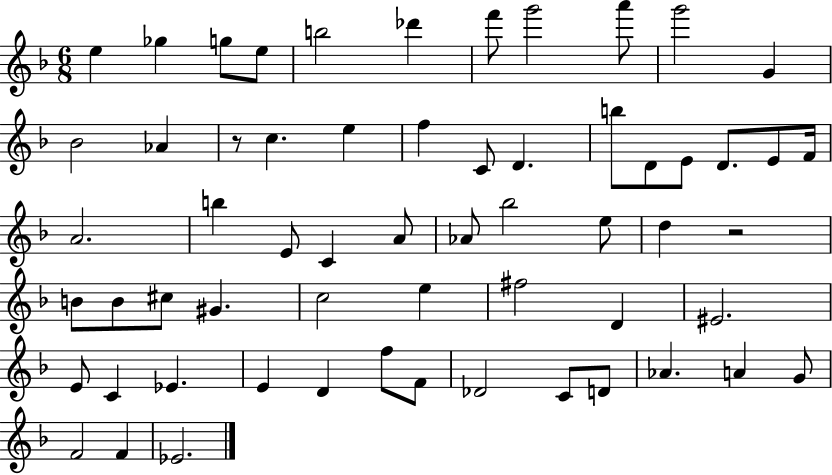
{
  \clef treble
  \numericTimeSignature
  \time 6/8
  \key f \major
  e''4 ges''4 g''8 e''8 | b''2 des'''4 | f'''8 g'''2 a'''8 | g'''2 g'4 | \break bes'2 aes'4 | r8 c''4. e''4 | f''4 c'8 d'4. | b''8 d'8 e'8 d'8. e'8 f'16 | \break a'2. | b''4 e'8 c'4 a'8 | aes'8 bes''2 e''8 | d''4 r2 | \break b'8 b'8 cis''8 gis'4. | c''2 e''4 | fis''2 d'4 | eis'2. | \break e'8 c'4 ees'4. | e'4 d'4 f''8 f'8 | des'2 c'8 d'8 | aes'4. a'4 g'8 | \break f'2 f'4 | ees'2. | \bar "|."
}